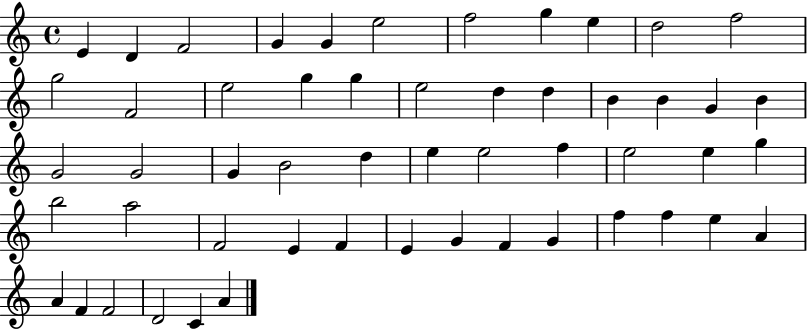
E4/q D4/q F4/h G4/q G4/q E5/h F5/h G5/q E5/q D5/h F5/h G5/h F4/h E5/h G5/q G5/q E5/h D5/q D5/q B4/q B4/q G4/q B4/q G4/h G4/h G4/q B4/h D5/q E5/q E5/h F5/q E5/h E5/q G5/q B5/h A5/h F4/h E4/q F4/q E4/q G4/q F4/q G4/q F5/q F5/q E5/q A4/q A4/q F4/q F4/h D4/h C4/q A4/q